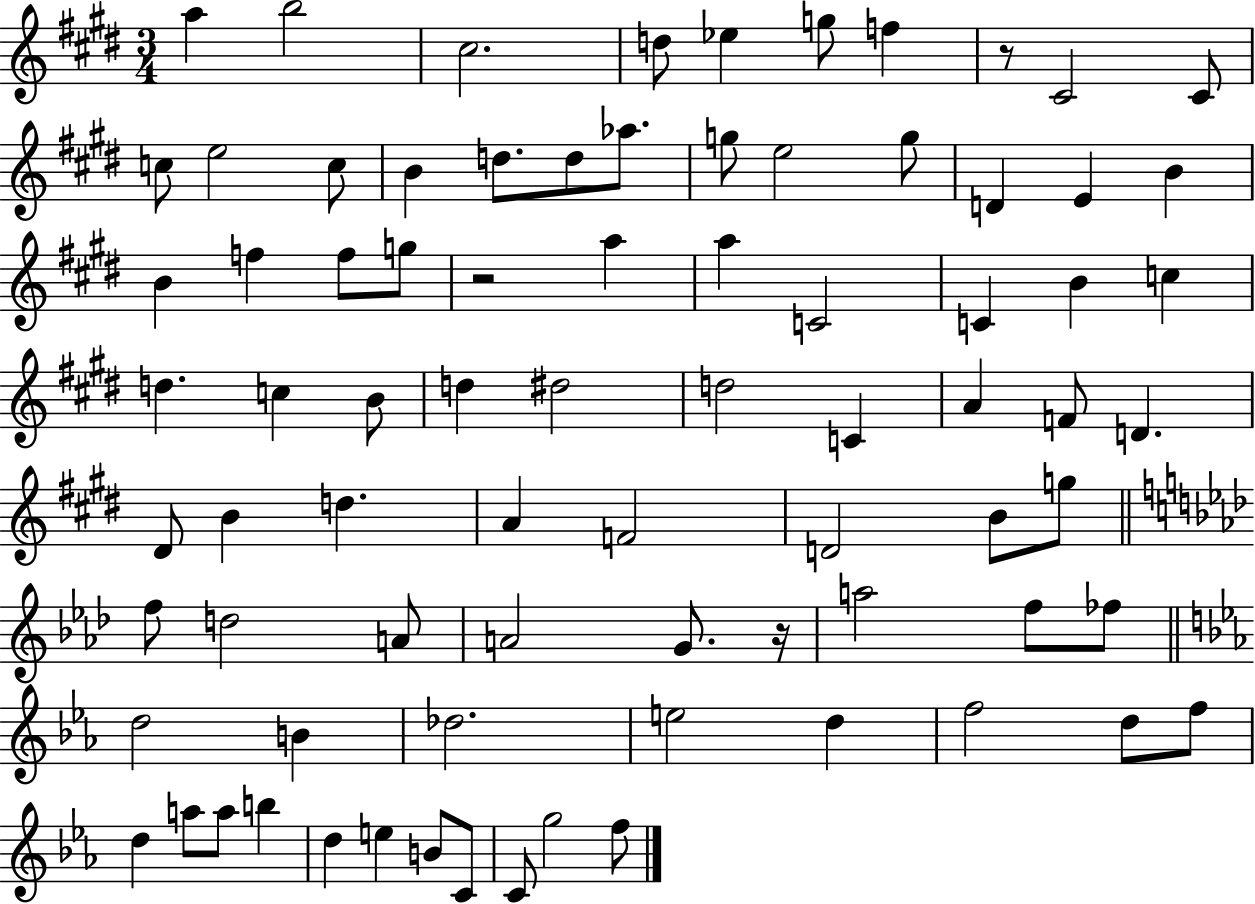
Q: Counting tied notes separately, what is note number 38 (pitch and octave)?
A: D5